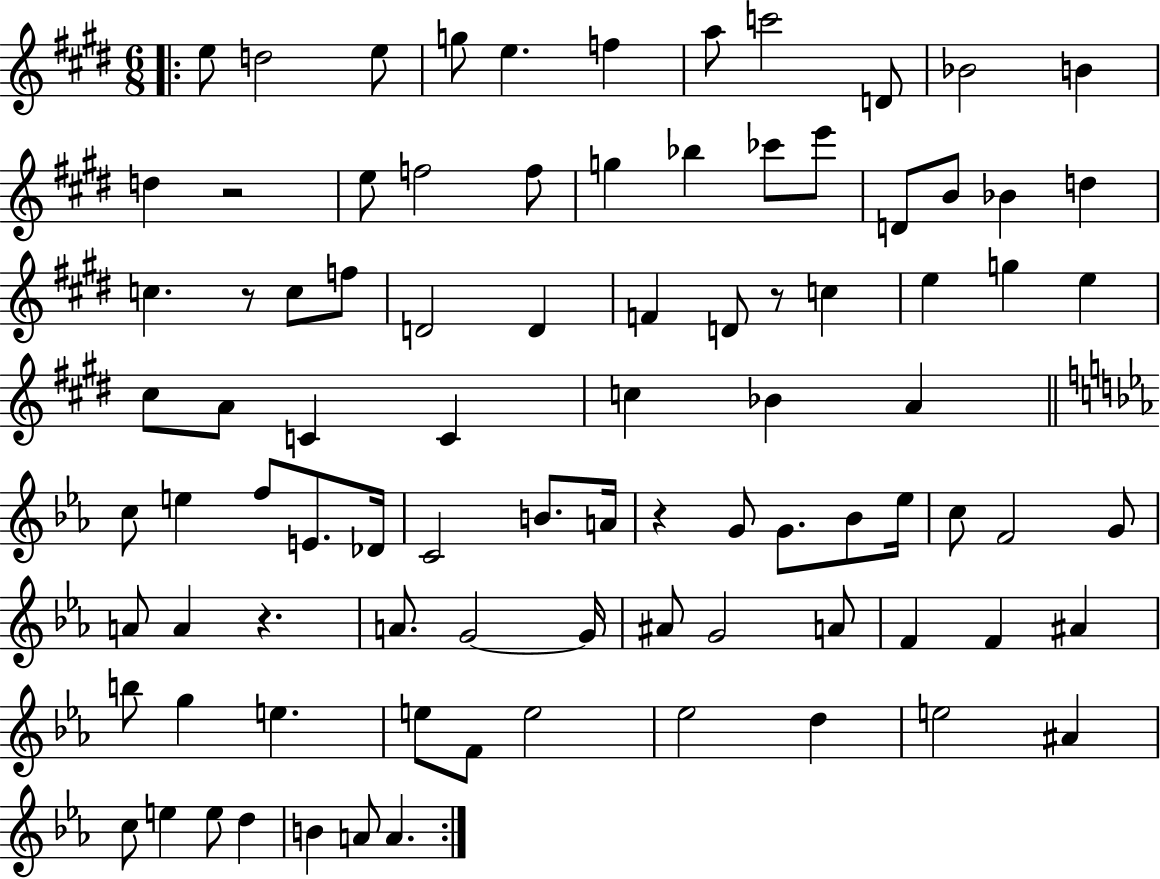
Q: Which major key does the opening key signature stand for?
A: E major